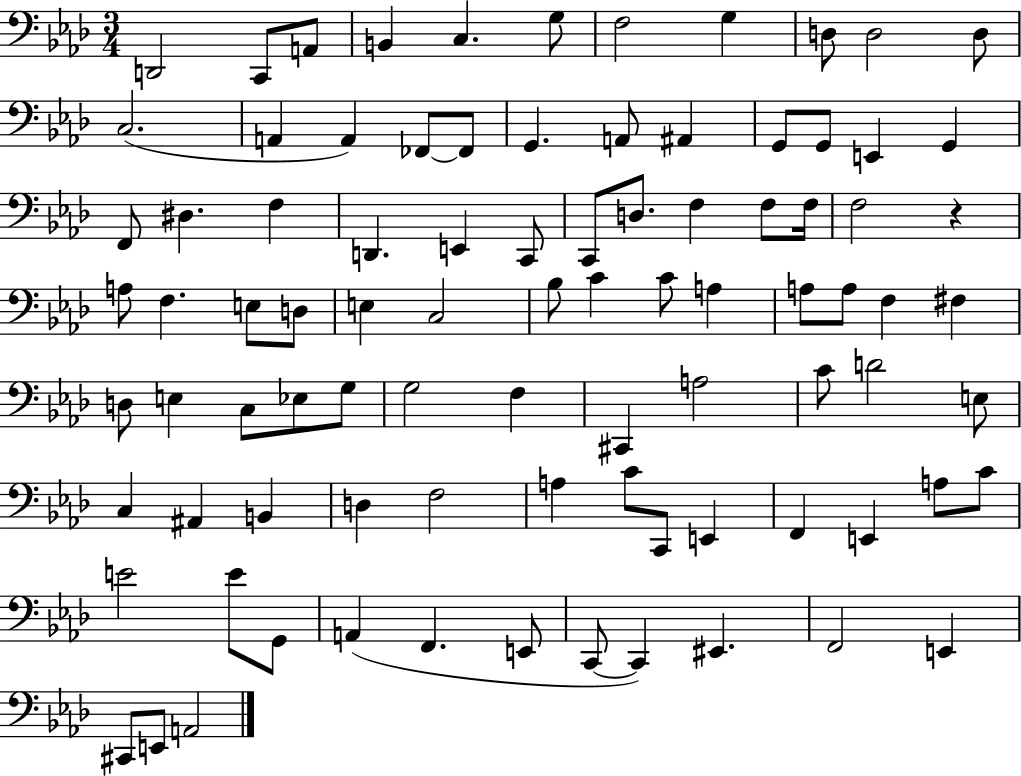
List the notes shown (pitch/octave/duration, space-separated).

D2/h C2/e A2/e B2/q C3/q. G3/e F3/h G3/q D3/e D3/h D3/e C3/h. A2/q A2/q Fb2/e Fb2/e G2/q. A2/e A#2/q G2/e G2/e E2/q G2/q F2/e D#3/q. F3/q D2/q. E2/q C2/e C2/e D3/e. F3/q F3/e F3/s F3/h R/q A3/e F3/q. E3/e D3/e E3/q C3/h Bb3/e C4/q C4/e A3/q A3/e A3/e F3/q F#3/q D3/e E3/q C3/e Eb3/e G3/e G3/h F3/q C#2/q A3/h C4/e D4/h E3/e C3/q A#2/q B2/q D3/q F3/h A3/q C4/e C2/e E2/q F2/q E2/q A3/e C4/e E4/h E4/e G2/e A2/q F2/q. E2/e C2/e C2/q E#2/q. F2/h E2/q C#2/e E2/e A2/h